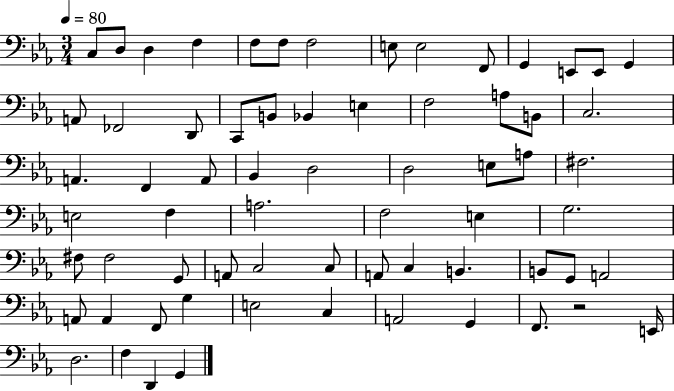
X:1
T:
M:3/4
L:1/8
Q:1/4=80
K:Eb clef=bass
C, D, D,2 F,2 | F, F, F,4 | =E, =E,4 F,, | G,,2 =E,, =E,, G,,2 |
=A,, _F,,4 D,, | C,, =B,, _B,,2 =E,2 | F,4 =A, =B,, | C,6 |
=A,,3 F,,2 =A,, | B,,2 D,4 | D,4 =E, =A, | ^F,6 |
=E,4 F,2 | =A,6 | F,4 =E,2 | G,6 |
^F, ^F,4 G,, | =A,, C,4 C, | =A,, C,2 =B,,3 | =B,, G,, =A,,4 |
=A,, =A,,2 F,, G,2 | =E,4 C,2 | =A,,4 G,,2 | F,,3/2 z4 =E,,/2 |
D,6 | F,2 D,,2 G,,2 |]